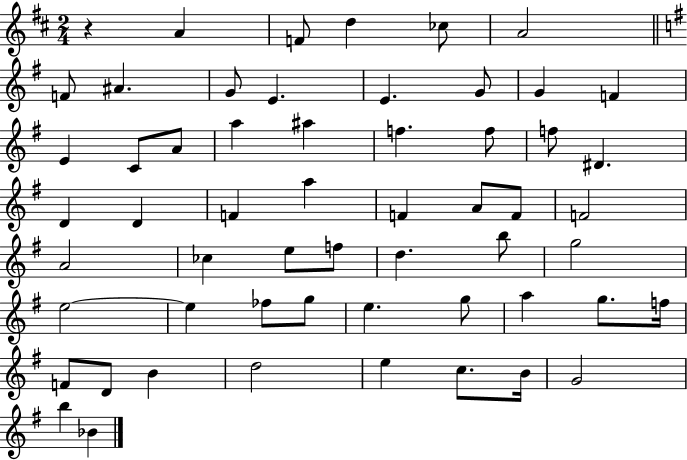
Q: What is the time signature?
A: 2/4